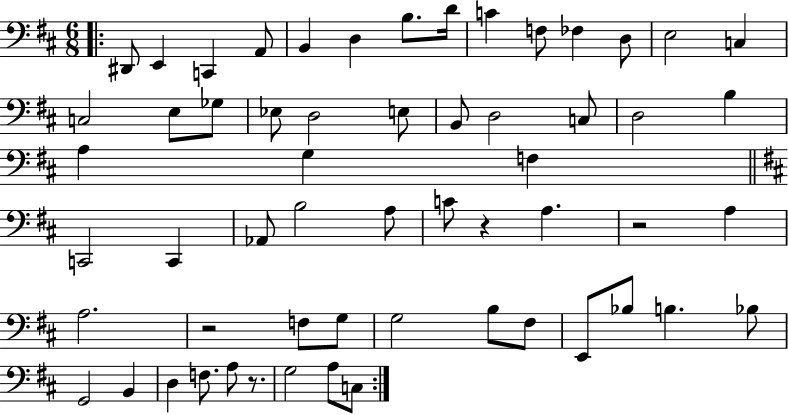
{
  \clef bass
  \numericTimeSignature
  \time 6/8
  \key d \major
  \repeat volta 2 { \bar ".|:" dis,8 e,4 c,4 a,8 | b,4 d4 b8. d'16 | c'4 f8 fes4 d8 | e2 c4 | \break c2 e8 ges8 | ees8 d2 e8 | b,8 d2 c8 | d2 b4 | \break a4 g4 f4 | \bar "||" \break \key d \major c,2 c,4 | aes,8 b2 a8 | c'8 r4 a4. | r2 a4 | \break a2. | r2 f8 g8 | g2 b8 fis8 | e,8 bes8 b4. bes8 | \break g,2 b,4 | d4 f8. a8 r8. | g2 a8 c8 | }
}